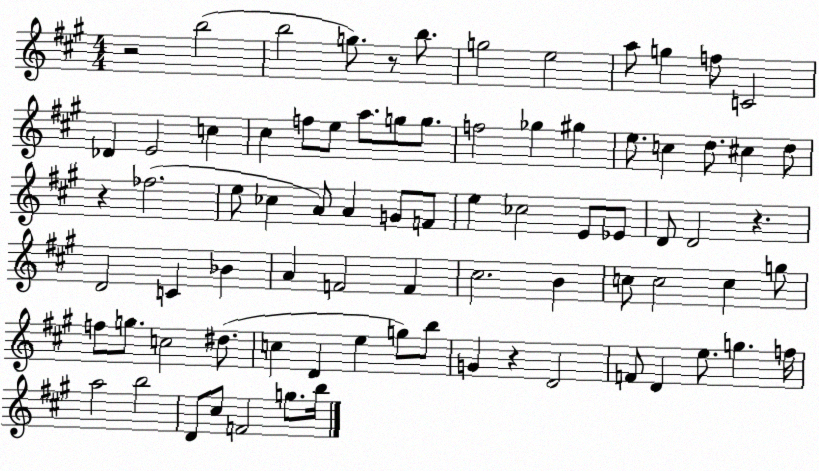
X:1
T:
M:4/4
L:1/8
K:A
z4 (b4 | b4 =g3/2) z b3/2 | =g4 e4 | a =g2 =f =C4 |
_D2 E4 =c2 | c2 =f e a3/2 =g =g3/2 | =f4 _g2 ^g2 | e3/2 =c2 d3/2 ^c2 d |
z2 (_f6 | e _c2 A) A2 =G =F | e2 _c4 E _E | D D4 z3 |
D4 =C2 _B2 | A2 =F4 =F2 | c6 B2 | =c =c4 =c2 =g |
=f =g3/2 =c4 (^d3/2 | =c2 D2 e2 =g) b | =G2 z2 D4 | =F D2 e3/2 =g3 =f/2 |
a4 b4 | D c =F4 =g3/2 b/2 |]